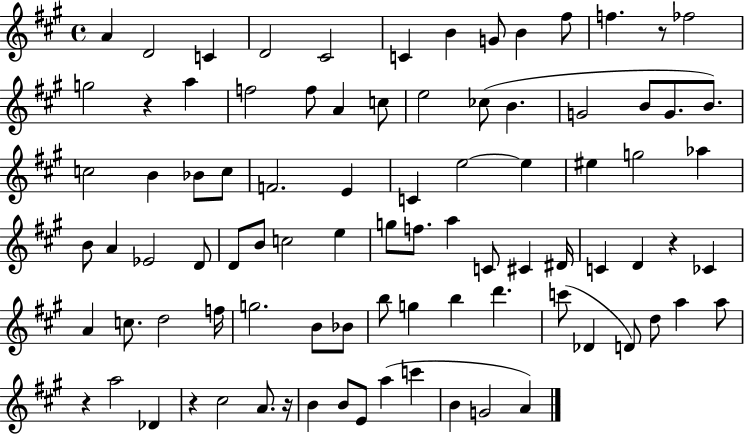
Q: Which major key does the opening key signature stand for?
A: A major